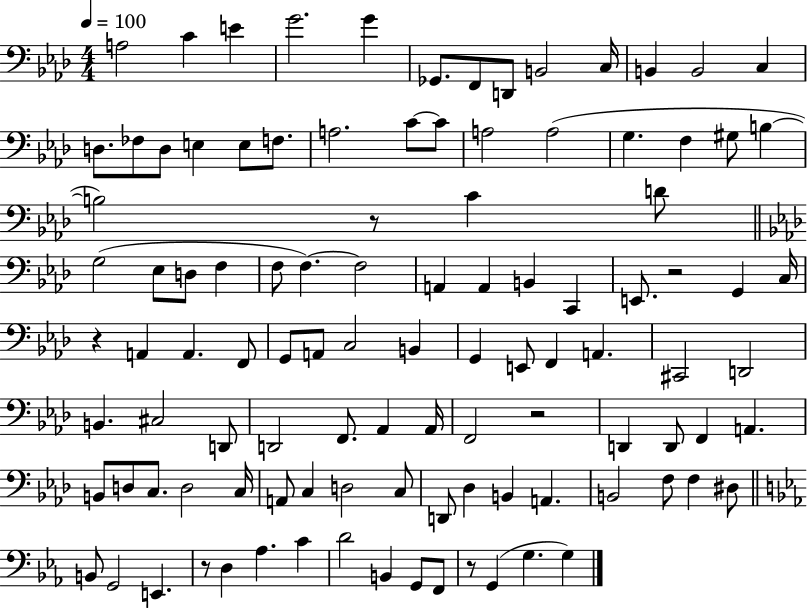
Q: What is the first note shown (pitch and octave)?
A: A3